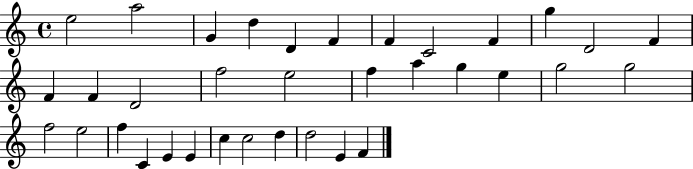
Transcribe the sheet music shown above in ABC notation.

X:1
T:
M:C
L:1/8
K:C
e4 a4 | G2 d2 D2 F2 | F2 C4 F2 | g2 D4 F2 |
F2 F2 D4 | f4 e4 | f2 a2 g2 e2 | g4 g4 |
f4 e4 | f2 C2 E2 E2 | c2 c4 d2 | d4 E2 F2 |]